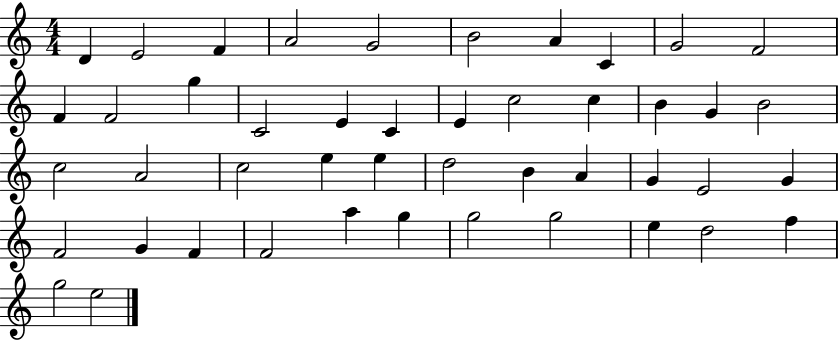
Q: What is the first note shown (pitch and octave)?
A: D4